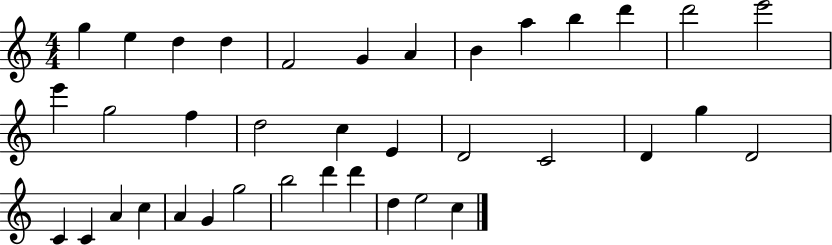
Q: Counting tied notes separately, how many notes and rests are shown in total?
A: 37